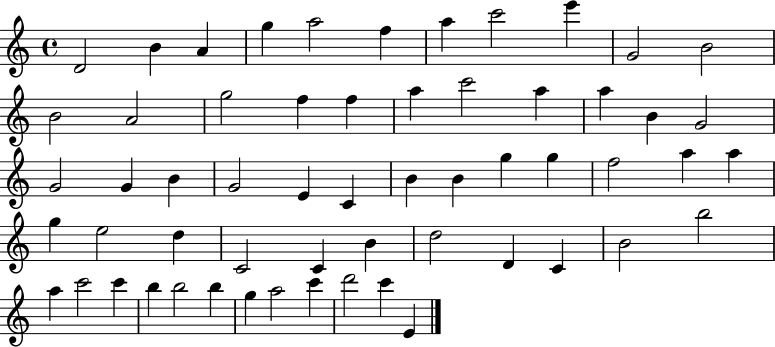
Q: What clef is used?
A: treble